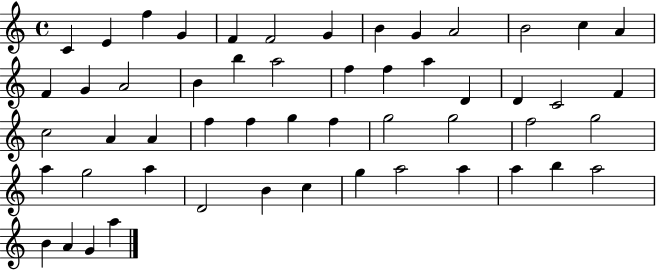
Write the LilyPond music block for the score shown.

{
  \clef treble
  \time 4/4
  \defaultTimeSignature
  \key c \major
  c'4 e'4 f''4 g'4 | f'4 f'2 g'4 | b'4 g'4 a'2 | b'2 c''4 a'4 | \break f'4 g'4 a'2 | b'4 b''4 a''2 | f''4 f''4 a''4 d'4 | d'4 c'2 f'4 | \break c''2 a'4 a'4 | f''4 f''4 g''4 f''4 | g''2 g''2 | f''2 g''2 | \break a''4 g''2 a''4 | d'2 b'4 c''4 | g''4 a''2 a''4 | a''4 b''4 a''2 | \break b'4 a'4 g'4 a''4 | \bar "|."
}